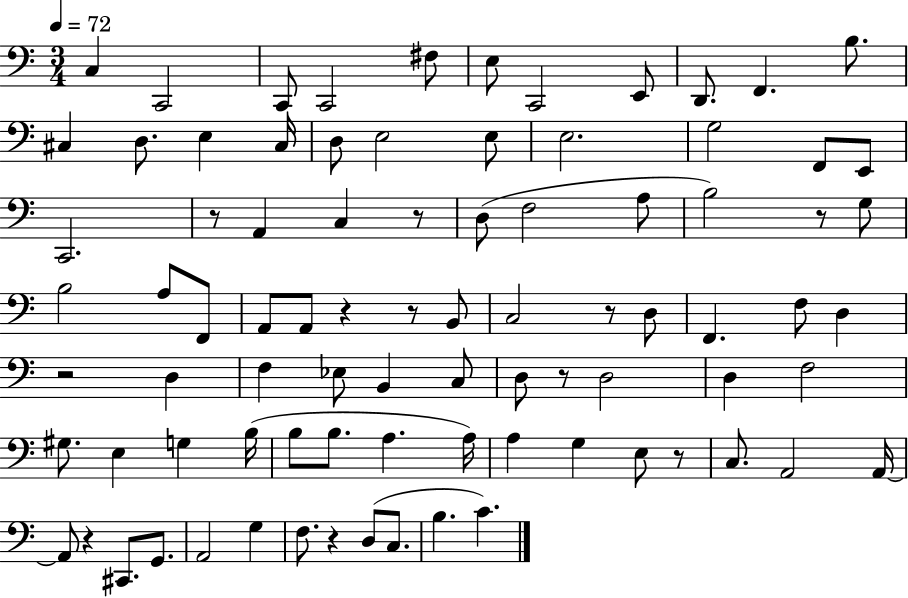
{
  \clef bass
  \numericTimeSignature
  \time 3/4
  \key c \major
  \tempo 4 = 72
  c4 c,2 | c,8 c,2 fis8 | e8 c,2 e,8 | d,8. f,4. b8. | \break cis4 d8. e4 cis16 | d8 e2 e8 | e2. | g2 f,8 e,8 | \break c,2. | r8 a,4 c4 r8 | d8( f2 a8 | b2) r8 g8 | \break b2 a8 f,8 | a,8 a,8 r4 r8 b,8 | c2 r8 d8 | f,4. f8 d4 | \break r2 d4 | f4 ees8 b,4 c8 | d8 r8 d2 | d4 f2 | \break gis8. e4 g4 b16( | b8 b8. a4. a16) | a4 g4 e8 r8 | c8. a,2 a,16~ | \break a,8 r4 cis,8. g,8. | a,2 g4 | f8. r4 d8( c8. | b4. c'4.) | \break \bar "|."
}